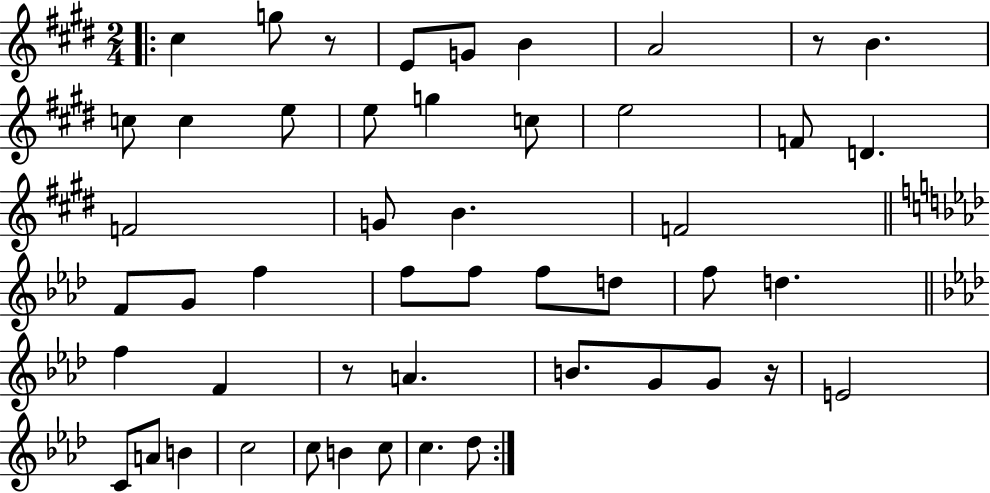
{
  \clef treble
  \numericTimeSignature
  \time 2/4
  \key e \major
  \repeat volta 2 { \bar ".|:" cis''4 g''8 r8 | e'8 g'8 b'4 | a'2 | r8 b'4. | \break c''8 c''4 e''8 | e''8 g''4 c''8 | e''2 | f'8 d'4. | \break f'2 | g'8 b'4. | f'2 | \bar "||" \break \key aes \major f'8 g'8 f''4 | f''8 f''8 f''8 d''8 | f''8 d''4. | \bar "||" \break \key f \minor f''4 f'4 | r8 a'4. | b'8. g'8 g'8 r16 | e'2 | \break c'8 a'8 b'4 | c''2 | c''8 b'4 c''8 | c''4. des''8 | \break }
}